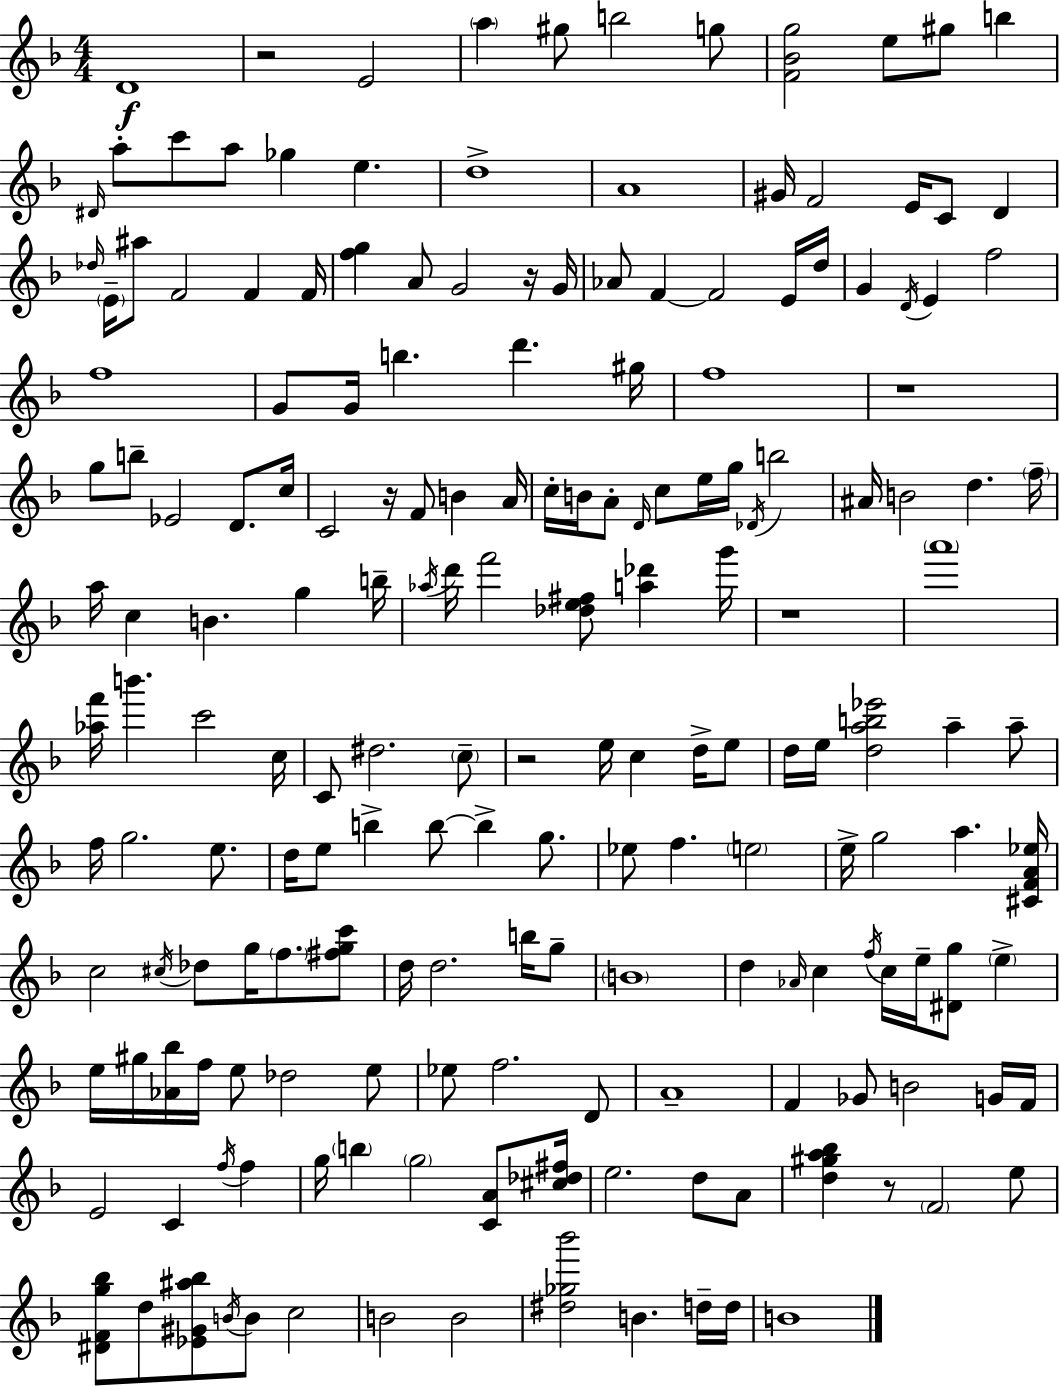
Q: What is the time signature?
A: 4/4